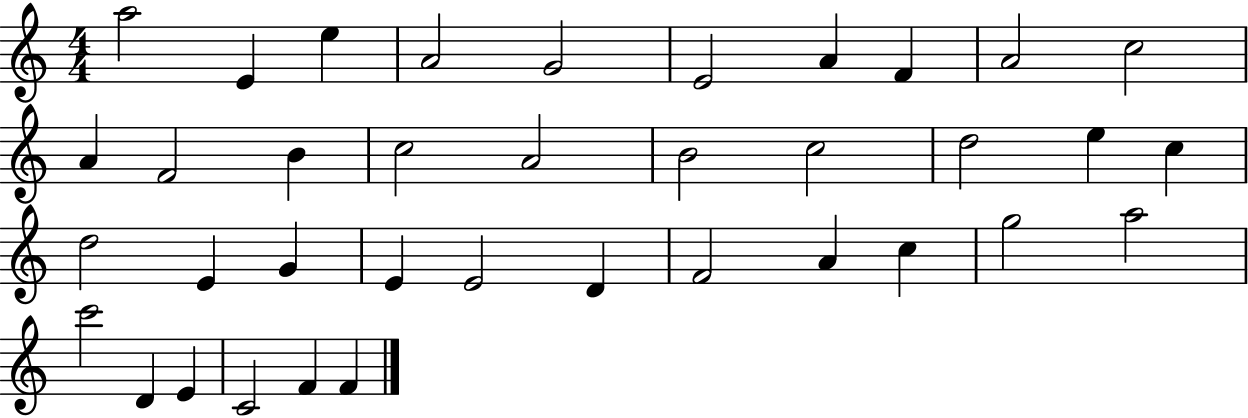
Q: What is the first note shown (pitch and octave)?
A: A5